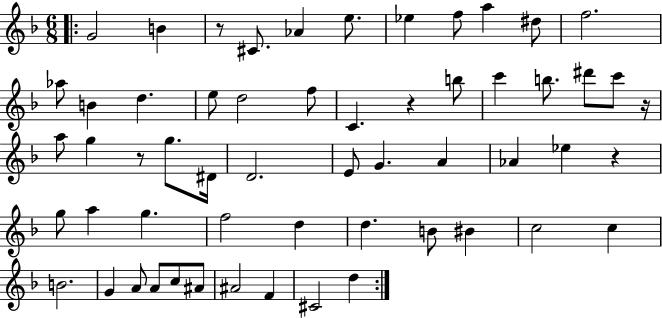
X:1
T:
M:6/8
L:1/8
K:F
|: G4 =B2 | z ^C3/2 _A2 e3/2 | _e2 f a2 ^d | f6 |
_a =B2 d3 | e d4 f | C3 z2 =b | c'2 =b3/2 ^d' c' z/2 |
a g2 z g3/2 ^D/2 | D6 | E G3 A2 | _A2 _e2 z2 |
g a2 g3 | f4 d2 | d3 =B ^B2 | c4 c2 |
=B6 | G2 A A c ^A | ^A4 F2 | ^C4 d2 :|